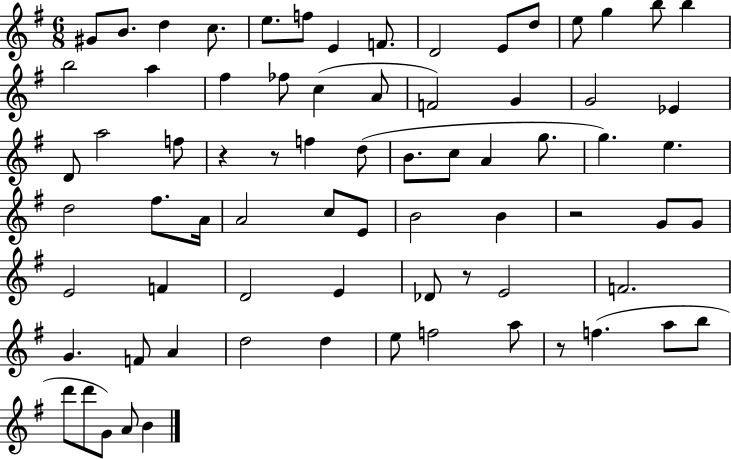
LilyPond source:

{
  \clef treble
  \numericTimeSignature
  \time 6/8
  \key g \major
  gis'8 b'8. d''4 c''8. | e''8. f''8 e'4 f'8. | d'2 e'8 d''8 | e''8 g''4 b''8 b''4 | \break b''2 a''4 | fis''4 fes''8 c''4( a'8 | f'2) g'4 | g'2 ees'4 | \break d'8 a''2 f''8 | r4 r8 f''4 d''8( | b'8. c''8 a'4 g''8. | g''4.) e''4. | \break d''2 fis''8. a'16 | a'2 c''8 e'8 | b'2 b'4 | r2 g'8 g'8 | \break e'2 f'4 | d'2 e'4 | des'8 r8 e'2 | f'2. | \break g'4. f'8 a'4 | d''2 d''4 | e''8 f''2 a''8 | r8 f''4.( a''8 b''8 | \break d'''8 d'''8 g'8) a'8 b'4 | \bar "|."
}